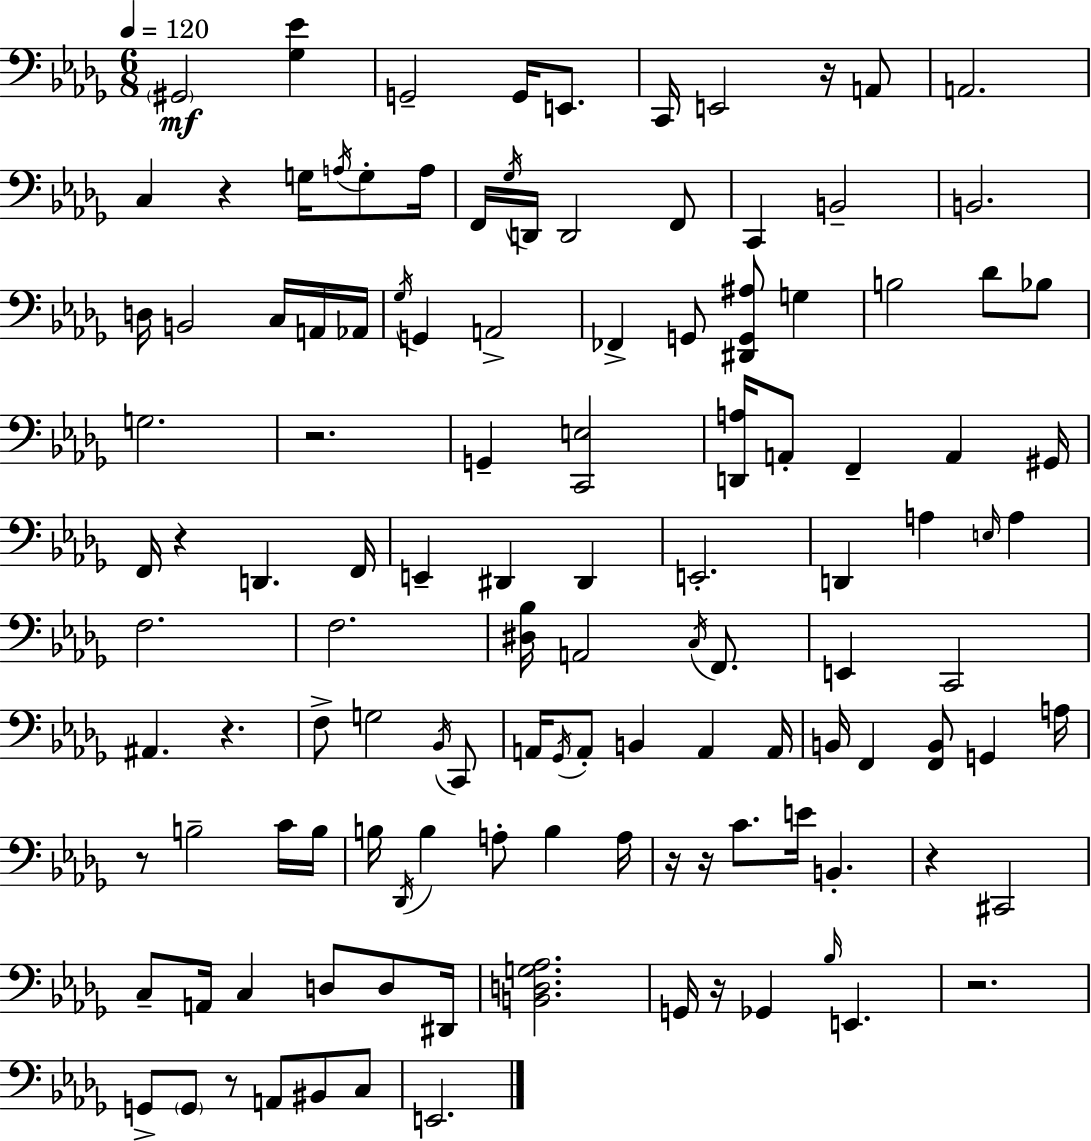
G#2/h [Gb3,Eb4]/q G2/h G2/s E2/e. C2/s E2/h R/s A2/e A2/h. C3/q R/q G3/s {A3/s} G3/e A3/s F2/s {Gb3/s} D2/s D2/h F2/e C2/q B2/h B2/h. D3/s B2/h C3/s A2/s Ab2/s {Gb3/s} G2/q A2/h Fb2/q G2/e [D#2,G2,A#3]/e G3/q B3/h Db4/e Bb3/e G3/h. R/h. G2/q [C2,E3]/h [D2,A3]/s A2/e F2/q A2/q G#2/s F2/s R/q D2/q. F2/s E2/q D#2/q D#2/q E2/h. D2/q A3/q {E3/s} A3/q F3/h. F3/h. [D#3,Bb3]/s A2/h {C3/s} F2/e. E2/q C2/h A#2/q. R/q. F3/e G3/h {Bb2/s} C2/e A2/s {Gb2/s} A2/e B2/q A2/q A2/s B2/s F2/q [F2,B2]/e G2/q A3/s R/e B3/h C4/s B3/s B3/s {Db2/s} B3/q A3/e B3/q A3/s R/s R/s C4/e. E4/s B2/q. R/q C#2/h C3/e A2/s C3/q D3/e D3/e D#2/s [B2,D3,G3,Ab3]/h. G2/s R/s Gb2/q {Bb3/s} E2/q. R/h. G2/e G2/e R/e A2/e B#2/e C3/e E2/h.